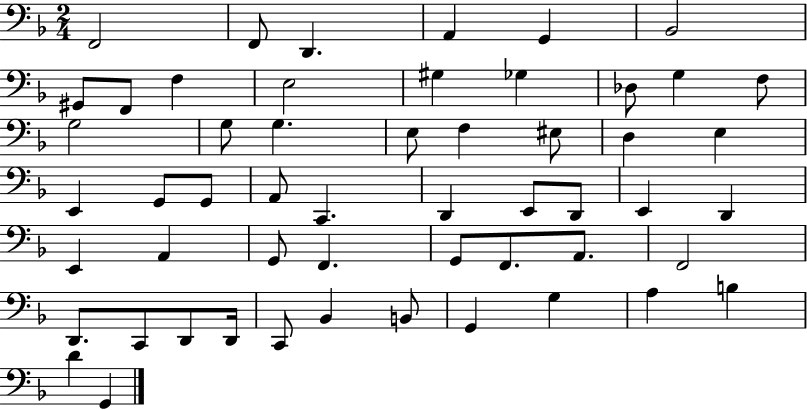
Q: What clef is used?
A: bass